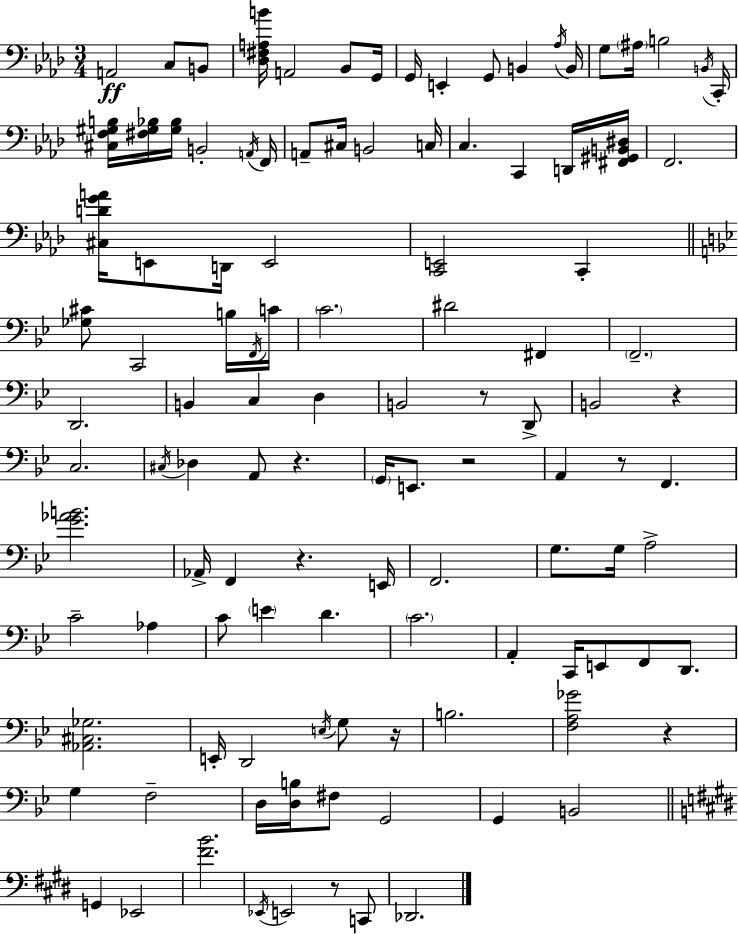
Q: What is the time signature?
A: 3/4